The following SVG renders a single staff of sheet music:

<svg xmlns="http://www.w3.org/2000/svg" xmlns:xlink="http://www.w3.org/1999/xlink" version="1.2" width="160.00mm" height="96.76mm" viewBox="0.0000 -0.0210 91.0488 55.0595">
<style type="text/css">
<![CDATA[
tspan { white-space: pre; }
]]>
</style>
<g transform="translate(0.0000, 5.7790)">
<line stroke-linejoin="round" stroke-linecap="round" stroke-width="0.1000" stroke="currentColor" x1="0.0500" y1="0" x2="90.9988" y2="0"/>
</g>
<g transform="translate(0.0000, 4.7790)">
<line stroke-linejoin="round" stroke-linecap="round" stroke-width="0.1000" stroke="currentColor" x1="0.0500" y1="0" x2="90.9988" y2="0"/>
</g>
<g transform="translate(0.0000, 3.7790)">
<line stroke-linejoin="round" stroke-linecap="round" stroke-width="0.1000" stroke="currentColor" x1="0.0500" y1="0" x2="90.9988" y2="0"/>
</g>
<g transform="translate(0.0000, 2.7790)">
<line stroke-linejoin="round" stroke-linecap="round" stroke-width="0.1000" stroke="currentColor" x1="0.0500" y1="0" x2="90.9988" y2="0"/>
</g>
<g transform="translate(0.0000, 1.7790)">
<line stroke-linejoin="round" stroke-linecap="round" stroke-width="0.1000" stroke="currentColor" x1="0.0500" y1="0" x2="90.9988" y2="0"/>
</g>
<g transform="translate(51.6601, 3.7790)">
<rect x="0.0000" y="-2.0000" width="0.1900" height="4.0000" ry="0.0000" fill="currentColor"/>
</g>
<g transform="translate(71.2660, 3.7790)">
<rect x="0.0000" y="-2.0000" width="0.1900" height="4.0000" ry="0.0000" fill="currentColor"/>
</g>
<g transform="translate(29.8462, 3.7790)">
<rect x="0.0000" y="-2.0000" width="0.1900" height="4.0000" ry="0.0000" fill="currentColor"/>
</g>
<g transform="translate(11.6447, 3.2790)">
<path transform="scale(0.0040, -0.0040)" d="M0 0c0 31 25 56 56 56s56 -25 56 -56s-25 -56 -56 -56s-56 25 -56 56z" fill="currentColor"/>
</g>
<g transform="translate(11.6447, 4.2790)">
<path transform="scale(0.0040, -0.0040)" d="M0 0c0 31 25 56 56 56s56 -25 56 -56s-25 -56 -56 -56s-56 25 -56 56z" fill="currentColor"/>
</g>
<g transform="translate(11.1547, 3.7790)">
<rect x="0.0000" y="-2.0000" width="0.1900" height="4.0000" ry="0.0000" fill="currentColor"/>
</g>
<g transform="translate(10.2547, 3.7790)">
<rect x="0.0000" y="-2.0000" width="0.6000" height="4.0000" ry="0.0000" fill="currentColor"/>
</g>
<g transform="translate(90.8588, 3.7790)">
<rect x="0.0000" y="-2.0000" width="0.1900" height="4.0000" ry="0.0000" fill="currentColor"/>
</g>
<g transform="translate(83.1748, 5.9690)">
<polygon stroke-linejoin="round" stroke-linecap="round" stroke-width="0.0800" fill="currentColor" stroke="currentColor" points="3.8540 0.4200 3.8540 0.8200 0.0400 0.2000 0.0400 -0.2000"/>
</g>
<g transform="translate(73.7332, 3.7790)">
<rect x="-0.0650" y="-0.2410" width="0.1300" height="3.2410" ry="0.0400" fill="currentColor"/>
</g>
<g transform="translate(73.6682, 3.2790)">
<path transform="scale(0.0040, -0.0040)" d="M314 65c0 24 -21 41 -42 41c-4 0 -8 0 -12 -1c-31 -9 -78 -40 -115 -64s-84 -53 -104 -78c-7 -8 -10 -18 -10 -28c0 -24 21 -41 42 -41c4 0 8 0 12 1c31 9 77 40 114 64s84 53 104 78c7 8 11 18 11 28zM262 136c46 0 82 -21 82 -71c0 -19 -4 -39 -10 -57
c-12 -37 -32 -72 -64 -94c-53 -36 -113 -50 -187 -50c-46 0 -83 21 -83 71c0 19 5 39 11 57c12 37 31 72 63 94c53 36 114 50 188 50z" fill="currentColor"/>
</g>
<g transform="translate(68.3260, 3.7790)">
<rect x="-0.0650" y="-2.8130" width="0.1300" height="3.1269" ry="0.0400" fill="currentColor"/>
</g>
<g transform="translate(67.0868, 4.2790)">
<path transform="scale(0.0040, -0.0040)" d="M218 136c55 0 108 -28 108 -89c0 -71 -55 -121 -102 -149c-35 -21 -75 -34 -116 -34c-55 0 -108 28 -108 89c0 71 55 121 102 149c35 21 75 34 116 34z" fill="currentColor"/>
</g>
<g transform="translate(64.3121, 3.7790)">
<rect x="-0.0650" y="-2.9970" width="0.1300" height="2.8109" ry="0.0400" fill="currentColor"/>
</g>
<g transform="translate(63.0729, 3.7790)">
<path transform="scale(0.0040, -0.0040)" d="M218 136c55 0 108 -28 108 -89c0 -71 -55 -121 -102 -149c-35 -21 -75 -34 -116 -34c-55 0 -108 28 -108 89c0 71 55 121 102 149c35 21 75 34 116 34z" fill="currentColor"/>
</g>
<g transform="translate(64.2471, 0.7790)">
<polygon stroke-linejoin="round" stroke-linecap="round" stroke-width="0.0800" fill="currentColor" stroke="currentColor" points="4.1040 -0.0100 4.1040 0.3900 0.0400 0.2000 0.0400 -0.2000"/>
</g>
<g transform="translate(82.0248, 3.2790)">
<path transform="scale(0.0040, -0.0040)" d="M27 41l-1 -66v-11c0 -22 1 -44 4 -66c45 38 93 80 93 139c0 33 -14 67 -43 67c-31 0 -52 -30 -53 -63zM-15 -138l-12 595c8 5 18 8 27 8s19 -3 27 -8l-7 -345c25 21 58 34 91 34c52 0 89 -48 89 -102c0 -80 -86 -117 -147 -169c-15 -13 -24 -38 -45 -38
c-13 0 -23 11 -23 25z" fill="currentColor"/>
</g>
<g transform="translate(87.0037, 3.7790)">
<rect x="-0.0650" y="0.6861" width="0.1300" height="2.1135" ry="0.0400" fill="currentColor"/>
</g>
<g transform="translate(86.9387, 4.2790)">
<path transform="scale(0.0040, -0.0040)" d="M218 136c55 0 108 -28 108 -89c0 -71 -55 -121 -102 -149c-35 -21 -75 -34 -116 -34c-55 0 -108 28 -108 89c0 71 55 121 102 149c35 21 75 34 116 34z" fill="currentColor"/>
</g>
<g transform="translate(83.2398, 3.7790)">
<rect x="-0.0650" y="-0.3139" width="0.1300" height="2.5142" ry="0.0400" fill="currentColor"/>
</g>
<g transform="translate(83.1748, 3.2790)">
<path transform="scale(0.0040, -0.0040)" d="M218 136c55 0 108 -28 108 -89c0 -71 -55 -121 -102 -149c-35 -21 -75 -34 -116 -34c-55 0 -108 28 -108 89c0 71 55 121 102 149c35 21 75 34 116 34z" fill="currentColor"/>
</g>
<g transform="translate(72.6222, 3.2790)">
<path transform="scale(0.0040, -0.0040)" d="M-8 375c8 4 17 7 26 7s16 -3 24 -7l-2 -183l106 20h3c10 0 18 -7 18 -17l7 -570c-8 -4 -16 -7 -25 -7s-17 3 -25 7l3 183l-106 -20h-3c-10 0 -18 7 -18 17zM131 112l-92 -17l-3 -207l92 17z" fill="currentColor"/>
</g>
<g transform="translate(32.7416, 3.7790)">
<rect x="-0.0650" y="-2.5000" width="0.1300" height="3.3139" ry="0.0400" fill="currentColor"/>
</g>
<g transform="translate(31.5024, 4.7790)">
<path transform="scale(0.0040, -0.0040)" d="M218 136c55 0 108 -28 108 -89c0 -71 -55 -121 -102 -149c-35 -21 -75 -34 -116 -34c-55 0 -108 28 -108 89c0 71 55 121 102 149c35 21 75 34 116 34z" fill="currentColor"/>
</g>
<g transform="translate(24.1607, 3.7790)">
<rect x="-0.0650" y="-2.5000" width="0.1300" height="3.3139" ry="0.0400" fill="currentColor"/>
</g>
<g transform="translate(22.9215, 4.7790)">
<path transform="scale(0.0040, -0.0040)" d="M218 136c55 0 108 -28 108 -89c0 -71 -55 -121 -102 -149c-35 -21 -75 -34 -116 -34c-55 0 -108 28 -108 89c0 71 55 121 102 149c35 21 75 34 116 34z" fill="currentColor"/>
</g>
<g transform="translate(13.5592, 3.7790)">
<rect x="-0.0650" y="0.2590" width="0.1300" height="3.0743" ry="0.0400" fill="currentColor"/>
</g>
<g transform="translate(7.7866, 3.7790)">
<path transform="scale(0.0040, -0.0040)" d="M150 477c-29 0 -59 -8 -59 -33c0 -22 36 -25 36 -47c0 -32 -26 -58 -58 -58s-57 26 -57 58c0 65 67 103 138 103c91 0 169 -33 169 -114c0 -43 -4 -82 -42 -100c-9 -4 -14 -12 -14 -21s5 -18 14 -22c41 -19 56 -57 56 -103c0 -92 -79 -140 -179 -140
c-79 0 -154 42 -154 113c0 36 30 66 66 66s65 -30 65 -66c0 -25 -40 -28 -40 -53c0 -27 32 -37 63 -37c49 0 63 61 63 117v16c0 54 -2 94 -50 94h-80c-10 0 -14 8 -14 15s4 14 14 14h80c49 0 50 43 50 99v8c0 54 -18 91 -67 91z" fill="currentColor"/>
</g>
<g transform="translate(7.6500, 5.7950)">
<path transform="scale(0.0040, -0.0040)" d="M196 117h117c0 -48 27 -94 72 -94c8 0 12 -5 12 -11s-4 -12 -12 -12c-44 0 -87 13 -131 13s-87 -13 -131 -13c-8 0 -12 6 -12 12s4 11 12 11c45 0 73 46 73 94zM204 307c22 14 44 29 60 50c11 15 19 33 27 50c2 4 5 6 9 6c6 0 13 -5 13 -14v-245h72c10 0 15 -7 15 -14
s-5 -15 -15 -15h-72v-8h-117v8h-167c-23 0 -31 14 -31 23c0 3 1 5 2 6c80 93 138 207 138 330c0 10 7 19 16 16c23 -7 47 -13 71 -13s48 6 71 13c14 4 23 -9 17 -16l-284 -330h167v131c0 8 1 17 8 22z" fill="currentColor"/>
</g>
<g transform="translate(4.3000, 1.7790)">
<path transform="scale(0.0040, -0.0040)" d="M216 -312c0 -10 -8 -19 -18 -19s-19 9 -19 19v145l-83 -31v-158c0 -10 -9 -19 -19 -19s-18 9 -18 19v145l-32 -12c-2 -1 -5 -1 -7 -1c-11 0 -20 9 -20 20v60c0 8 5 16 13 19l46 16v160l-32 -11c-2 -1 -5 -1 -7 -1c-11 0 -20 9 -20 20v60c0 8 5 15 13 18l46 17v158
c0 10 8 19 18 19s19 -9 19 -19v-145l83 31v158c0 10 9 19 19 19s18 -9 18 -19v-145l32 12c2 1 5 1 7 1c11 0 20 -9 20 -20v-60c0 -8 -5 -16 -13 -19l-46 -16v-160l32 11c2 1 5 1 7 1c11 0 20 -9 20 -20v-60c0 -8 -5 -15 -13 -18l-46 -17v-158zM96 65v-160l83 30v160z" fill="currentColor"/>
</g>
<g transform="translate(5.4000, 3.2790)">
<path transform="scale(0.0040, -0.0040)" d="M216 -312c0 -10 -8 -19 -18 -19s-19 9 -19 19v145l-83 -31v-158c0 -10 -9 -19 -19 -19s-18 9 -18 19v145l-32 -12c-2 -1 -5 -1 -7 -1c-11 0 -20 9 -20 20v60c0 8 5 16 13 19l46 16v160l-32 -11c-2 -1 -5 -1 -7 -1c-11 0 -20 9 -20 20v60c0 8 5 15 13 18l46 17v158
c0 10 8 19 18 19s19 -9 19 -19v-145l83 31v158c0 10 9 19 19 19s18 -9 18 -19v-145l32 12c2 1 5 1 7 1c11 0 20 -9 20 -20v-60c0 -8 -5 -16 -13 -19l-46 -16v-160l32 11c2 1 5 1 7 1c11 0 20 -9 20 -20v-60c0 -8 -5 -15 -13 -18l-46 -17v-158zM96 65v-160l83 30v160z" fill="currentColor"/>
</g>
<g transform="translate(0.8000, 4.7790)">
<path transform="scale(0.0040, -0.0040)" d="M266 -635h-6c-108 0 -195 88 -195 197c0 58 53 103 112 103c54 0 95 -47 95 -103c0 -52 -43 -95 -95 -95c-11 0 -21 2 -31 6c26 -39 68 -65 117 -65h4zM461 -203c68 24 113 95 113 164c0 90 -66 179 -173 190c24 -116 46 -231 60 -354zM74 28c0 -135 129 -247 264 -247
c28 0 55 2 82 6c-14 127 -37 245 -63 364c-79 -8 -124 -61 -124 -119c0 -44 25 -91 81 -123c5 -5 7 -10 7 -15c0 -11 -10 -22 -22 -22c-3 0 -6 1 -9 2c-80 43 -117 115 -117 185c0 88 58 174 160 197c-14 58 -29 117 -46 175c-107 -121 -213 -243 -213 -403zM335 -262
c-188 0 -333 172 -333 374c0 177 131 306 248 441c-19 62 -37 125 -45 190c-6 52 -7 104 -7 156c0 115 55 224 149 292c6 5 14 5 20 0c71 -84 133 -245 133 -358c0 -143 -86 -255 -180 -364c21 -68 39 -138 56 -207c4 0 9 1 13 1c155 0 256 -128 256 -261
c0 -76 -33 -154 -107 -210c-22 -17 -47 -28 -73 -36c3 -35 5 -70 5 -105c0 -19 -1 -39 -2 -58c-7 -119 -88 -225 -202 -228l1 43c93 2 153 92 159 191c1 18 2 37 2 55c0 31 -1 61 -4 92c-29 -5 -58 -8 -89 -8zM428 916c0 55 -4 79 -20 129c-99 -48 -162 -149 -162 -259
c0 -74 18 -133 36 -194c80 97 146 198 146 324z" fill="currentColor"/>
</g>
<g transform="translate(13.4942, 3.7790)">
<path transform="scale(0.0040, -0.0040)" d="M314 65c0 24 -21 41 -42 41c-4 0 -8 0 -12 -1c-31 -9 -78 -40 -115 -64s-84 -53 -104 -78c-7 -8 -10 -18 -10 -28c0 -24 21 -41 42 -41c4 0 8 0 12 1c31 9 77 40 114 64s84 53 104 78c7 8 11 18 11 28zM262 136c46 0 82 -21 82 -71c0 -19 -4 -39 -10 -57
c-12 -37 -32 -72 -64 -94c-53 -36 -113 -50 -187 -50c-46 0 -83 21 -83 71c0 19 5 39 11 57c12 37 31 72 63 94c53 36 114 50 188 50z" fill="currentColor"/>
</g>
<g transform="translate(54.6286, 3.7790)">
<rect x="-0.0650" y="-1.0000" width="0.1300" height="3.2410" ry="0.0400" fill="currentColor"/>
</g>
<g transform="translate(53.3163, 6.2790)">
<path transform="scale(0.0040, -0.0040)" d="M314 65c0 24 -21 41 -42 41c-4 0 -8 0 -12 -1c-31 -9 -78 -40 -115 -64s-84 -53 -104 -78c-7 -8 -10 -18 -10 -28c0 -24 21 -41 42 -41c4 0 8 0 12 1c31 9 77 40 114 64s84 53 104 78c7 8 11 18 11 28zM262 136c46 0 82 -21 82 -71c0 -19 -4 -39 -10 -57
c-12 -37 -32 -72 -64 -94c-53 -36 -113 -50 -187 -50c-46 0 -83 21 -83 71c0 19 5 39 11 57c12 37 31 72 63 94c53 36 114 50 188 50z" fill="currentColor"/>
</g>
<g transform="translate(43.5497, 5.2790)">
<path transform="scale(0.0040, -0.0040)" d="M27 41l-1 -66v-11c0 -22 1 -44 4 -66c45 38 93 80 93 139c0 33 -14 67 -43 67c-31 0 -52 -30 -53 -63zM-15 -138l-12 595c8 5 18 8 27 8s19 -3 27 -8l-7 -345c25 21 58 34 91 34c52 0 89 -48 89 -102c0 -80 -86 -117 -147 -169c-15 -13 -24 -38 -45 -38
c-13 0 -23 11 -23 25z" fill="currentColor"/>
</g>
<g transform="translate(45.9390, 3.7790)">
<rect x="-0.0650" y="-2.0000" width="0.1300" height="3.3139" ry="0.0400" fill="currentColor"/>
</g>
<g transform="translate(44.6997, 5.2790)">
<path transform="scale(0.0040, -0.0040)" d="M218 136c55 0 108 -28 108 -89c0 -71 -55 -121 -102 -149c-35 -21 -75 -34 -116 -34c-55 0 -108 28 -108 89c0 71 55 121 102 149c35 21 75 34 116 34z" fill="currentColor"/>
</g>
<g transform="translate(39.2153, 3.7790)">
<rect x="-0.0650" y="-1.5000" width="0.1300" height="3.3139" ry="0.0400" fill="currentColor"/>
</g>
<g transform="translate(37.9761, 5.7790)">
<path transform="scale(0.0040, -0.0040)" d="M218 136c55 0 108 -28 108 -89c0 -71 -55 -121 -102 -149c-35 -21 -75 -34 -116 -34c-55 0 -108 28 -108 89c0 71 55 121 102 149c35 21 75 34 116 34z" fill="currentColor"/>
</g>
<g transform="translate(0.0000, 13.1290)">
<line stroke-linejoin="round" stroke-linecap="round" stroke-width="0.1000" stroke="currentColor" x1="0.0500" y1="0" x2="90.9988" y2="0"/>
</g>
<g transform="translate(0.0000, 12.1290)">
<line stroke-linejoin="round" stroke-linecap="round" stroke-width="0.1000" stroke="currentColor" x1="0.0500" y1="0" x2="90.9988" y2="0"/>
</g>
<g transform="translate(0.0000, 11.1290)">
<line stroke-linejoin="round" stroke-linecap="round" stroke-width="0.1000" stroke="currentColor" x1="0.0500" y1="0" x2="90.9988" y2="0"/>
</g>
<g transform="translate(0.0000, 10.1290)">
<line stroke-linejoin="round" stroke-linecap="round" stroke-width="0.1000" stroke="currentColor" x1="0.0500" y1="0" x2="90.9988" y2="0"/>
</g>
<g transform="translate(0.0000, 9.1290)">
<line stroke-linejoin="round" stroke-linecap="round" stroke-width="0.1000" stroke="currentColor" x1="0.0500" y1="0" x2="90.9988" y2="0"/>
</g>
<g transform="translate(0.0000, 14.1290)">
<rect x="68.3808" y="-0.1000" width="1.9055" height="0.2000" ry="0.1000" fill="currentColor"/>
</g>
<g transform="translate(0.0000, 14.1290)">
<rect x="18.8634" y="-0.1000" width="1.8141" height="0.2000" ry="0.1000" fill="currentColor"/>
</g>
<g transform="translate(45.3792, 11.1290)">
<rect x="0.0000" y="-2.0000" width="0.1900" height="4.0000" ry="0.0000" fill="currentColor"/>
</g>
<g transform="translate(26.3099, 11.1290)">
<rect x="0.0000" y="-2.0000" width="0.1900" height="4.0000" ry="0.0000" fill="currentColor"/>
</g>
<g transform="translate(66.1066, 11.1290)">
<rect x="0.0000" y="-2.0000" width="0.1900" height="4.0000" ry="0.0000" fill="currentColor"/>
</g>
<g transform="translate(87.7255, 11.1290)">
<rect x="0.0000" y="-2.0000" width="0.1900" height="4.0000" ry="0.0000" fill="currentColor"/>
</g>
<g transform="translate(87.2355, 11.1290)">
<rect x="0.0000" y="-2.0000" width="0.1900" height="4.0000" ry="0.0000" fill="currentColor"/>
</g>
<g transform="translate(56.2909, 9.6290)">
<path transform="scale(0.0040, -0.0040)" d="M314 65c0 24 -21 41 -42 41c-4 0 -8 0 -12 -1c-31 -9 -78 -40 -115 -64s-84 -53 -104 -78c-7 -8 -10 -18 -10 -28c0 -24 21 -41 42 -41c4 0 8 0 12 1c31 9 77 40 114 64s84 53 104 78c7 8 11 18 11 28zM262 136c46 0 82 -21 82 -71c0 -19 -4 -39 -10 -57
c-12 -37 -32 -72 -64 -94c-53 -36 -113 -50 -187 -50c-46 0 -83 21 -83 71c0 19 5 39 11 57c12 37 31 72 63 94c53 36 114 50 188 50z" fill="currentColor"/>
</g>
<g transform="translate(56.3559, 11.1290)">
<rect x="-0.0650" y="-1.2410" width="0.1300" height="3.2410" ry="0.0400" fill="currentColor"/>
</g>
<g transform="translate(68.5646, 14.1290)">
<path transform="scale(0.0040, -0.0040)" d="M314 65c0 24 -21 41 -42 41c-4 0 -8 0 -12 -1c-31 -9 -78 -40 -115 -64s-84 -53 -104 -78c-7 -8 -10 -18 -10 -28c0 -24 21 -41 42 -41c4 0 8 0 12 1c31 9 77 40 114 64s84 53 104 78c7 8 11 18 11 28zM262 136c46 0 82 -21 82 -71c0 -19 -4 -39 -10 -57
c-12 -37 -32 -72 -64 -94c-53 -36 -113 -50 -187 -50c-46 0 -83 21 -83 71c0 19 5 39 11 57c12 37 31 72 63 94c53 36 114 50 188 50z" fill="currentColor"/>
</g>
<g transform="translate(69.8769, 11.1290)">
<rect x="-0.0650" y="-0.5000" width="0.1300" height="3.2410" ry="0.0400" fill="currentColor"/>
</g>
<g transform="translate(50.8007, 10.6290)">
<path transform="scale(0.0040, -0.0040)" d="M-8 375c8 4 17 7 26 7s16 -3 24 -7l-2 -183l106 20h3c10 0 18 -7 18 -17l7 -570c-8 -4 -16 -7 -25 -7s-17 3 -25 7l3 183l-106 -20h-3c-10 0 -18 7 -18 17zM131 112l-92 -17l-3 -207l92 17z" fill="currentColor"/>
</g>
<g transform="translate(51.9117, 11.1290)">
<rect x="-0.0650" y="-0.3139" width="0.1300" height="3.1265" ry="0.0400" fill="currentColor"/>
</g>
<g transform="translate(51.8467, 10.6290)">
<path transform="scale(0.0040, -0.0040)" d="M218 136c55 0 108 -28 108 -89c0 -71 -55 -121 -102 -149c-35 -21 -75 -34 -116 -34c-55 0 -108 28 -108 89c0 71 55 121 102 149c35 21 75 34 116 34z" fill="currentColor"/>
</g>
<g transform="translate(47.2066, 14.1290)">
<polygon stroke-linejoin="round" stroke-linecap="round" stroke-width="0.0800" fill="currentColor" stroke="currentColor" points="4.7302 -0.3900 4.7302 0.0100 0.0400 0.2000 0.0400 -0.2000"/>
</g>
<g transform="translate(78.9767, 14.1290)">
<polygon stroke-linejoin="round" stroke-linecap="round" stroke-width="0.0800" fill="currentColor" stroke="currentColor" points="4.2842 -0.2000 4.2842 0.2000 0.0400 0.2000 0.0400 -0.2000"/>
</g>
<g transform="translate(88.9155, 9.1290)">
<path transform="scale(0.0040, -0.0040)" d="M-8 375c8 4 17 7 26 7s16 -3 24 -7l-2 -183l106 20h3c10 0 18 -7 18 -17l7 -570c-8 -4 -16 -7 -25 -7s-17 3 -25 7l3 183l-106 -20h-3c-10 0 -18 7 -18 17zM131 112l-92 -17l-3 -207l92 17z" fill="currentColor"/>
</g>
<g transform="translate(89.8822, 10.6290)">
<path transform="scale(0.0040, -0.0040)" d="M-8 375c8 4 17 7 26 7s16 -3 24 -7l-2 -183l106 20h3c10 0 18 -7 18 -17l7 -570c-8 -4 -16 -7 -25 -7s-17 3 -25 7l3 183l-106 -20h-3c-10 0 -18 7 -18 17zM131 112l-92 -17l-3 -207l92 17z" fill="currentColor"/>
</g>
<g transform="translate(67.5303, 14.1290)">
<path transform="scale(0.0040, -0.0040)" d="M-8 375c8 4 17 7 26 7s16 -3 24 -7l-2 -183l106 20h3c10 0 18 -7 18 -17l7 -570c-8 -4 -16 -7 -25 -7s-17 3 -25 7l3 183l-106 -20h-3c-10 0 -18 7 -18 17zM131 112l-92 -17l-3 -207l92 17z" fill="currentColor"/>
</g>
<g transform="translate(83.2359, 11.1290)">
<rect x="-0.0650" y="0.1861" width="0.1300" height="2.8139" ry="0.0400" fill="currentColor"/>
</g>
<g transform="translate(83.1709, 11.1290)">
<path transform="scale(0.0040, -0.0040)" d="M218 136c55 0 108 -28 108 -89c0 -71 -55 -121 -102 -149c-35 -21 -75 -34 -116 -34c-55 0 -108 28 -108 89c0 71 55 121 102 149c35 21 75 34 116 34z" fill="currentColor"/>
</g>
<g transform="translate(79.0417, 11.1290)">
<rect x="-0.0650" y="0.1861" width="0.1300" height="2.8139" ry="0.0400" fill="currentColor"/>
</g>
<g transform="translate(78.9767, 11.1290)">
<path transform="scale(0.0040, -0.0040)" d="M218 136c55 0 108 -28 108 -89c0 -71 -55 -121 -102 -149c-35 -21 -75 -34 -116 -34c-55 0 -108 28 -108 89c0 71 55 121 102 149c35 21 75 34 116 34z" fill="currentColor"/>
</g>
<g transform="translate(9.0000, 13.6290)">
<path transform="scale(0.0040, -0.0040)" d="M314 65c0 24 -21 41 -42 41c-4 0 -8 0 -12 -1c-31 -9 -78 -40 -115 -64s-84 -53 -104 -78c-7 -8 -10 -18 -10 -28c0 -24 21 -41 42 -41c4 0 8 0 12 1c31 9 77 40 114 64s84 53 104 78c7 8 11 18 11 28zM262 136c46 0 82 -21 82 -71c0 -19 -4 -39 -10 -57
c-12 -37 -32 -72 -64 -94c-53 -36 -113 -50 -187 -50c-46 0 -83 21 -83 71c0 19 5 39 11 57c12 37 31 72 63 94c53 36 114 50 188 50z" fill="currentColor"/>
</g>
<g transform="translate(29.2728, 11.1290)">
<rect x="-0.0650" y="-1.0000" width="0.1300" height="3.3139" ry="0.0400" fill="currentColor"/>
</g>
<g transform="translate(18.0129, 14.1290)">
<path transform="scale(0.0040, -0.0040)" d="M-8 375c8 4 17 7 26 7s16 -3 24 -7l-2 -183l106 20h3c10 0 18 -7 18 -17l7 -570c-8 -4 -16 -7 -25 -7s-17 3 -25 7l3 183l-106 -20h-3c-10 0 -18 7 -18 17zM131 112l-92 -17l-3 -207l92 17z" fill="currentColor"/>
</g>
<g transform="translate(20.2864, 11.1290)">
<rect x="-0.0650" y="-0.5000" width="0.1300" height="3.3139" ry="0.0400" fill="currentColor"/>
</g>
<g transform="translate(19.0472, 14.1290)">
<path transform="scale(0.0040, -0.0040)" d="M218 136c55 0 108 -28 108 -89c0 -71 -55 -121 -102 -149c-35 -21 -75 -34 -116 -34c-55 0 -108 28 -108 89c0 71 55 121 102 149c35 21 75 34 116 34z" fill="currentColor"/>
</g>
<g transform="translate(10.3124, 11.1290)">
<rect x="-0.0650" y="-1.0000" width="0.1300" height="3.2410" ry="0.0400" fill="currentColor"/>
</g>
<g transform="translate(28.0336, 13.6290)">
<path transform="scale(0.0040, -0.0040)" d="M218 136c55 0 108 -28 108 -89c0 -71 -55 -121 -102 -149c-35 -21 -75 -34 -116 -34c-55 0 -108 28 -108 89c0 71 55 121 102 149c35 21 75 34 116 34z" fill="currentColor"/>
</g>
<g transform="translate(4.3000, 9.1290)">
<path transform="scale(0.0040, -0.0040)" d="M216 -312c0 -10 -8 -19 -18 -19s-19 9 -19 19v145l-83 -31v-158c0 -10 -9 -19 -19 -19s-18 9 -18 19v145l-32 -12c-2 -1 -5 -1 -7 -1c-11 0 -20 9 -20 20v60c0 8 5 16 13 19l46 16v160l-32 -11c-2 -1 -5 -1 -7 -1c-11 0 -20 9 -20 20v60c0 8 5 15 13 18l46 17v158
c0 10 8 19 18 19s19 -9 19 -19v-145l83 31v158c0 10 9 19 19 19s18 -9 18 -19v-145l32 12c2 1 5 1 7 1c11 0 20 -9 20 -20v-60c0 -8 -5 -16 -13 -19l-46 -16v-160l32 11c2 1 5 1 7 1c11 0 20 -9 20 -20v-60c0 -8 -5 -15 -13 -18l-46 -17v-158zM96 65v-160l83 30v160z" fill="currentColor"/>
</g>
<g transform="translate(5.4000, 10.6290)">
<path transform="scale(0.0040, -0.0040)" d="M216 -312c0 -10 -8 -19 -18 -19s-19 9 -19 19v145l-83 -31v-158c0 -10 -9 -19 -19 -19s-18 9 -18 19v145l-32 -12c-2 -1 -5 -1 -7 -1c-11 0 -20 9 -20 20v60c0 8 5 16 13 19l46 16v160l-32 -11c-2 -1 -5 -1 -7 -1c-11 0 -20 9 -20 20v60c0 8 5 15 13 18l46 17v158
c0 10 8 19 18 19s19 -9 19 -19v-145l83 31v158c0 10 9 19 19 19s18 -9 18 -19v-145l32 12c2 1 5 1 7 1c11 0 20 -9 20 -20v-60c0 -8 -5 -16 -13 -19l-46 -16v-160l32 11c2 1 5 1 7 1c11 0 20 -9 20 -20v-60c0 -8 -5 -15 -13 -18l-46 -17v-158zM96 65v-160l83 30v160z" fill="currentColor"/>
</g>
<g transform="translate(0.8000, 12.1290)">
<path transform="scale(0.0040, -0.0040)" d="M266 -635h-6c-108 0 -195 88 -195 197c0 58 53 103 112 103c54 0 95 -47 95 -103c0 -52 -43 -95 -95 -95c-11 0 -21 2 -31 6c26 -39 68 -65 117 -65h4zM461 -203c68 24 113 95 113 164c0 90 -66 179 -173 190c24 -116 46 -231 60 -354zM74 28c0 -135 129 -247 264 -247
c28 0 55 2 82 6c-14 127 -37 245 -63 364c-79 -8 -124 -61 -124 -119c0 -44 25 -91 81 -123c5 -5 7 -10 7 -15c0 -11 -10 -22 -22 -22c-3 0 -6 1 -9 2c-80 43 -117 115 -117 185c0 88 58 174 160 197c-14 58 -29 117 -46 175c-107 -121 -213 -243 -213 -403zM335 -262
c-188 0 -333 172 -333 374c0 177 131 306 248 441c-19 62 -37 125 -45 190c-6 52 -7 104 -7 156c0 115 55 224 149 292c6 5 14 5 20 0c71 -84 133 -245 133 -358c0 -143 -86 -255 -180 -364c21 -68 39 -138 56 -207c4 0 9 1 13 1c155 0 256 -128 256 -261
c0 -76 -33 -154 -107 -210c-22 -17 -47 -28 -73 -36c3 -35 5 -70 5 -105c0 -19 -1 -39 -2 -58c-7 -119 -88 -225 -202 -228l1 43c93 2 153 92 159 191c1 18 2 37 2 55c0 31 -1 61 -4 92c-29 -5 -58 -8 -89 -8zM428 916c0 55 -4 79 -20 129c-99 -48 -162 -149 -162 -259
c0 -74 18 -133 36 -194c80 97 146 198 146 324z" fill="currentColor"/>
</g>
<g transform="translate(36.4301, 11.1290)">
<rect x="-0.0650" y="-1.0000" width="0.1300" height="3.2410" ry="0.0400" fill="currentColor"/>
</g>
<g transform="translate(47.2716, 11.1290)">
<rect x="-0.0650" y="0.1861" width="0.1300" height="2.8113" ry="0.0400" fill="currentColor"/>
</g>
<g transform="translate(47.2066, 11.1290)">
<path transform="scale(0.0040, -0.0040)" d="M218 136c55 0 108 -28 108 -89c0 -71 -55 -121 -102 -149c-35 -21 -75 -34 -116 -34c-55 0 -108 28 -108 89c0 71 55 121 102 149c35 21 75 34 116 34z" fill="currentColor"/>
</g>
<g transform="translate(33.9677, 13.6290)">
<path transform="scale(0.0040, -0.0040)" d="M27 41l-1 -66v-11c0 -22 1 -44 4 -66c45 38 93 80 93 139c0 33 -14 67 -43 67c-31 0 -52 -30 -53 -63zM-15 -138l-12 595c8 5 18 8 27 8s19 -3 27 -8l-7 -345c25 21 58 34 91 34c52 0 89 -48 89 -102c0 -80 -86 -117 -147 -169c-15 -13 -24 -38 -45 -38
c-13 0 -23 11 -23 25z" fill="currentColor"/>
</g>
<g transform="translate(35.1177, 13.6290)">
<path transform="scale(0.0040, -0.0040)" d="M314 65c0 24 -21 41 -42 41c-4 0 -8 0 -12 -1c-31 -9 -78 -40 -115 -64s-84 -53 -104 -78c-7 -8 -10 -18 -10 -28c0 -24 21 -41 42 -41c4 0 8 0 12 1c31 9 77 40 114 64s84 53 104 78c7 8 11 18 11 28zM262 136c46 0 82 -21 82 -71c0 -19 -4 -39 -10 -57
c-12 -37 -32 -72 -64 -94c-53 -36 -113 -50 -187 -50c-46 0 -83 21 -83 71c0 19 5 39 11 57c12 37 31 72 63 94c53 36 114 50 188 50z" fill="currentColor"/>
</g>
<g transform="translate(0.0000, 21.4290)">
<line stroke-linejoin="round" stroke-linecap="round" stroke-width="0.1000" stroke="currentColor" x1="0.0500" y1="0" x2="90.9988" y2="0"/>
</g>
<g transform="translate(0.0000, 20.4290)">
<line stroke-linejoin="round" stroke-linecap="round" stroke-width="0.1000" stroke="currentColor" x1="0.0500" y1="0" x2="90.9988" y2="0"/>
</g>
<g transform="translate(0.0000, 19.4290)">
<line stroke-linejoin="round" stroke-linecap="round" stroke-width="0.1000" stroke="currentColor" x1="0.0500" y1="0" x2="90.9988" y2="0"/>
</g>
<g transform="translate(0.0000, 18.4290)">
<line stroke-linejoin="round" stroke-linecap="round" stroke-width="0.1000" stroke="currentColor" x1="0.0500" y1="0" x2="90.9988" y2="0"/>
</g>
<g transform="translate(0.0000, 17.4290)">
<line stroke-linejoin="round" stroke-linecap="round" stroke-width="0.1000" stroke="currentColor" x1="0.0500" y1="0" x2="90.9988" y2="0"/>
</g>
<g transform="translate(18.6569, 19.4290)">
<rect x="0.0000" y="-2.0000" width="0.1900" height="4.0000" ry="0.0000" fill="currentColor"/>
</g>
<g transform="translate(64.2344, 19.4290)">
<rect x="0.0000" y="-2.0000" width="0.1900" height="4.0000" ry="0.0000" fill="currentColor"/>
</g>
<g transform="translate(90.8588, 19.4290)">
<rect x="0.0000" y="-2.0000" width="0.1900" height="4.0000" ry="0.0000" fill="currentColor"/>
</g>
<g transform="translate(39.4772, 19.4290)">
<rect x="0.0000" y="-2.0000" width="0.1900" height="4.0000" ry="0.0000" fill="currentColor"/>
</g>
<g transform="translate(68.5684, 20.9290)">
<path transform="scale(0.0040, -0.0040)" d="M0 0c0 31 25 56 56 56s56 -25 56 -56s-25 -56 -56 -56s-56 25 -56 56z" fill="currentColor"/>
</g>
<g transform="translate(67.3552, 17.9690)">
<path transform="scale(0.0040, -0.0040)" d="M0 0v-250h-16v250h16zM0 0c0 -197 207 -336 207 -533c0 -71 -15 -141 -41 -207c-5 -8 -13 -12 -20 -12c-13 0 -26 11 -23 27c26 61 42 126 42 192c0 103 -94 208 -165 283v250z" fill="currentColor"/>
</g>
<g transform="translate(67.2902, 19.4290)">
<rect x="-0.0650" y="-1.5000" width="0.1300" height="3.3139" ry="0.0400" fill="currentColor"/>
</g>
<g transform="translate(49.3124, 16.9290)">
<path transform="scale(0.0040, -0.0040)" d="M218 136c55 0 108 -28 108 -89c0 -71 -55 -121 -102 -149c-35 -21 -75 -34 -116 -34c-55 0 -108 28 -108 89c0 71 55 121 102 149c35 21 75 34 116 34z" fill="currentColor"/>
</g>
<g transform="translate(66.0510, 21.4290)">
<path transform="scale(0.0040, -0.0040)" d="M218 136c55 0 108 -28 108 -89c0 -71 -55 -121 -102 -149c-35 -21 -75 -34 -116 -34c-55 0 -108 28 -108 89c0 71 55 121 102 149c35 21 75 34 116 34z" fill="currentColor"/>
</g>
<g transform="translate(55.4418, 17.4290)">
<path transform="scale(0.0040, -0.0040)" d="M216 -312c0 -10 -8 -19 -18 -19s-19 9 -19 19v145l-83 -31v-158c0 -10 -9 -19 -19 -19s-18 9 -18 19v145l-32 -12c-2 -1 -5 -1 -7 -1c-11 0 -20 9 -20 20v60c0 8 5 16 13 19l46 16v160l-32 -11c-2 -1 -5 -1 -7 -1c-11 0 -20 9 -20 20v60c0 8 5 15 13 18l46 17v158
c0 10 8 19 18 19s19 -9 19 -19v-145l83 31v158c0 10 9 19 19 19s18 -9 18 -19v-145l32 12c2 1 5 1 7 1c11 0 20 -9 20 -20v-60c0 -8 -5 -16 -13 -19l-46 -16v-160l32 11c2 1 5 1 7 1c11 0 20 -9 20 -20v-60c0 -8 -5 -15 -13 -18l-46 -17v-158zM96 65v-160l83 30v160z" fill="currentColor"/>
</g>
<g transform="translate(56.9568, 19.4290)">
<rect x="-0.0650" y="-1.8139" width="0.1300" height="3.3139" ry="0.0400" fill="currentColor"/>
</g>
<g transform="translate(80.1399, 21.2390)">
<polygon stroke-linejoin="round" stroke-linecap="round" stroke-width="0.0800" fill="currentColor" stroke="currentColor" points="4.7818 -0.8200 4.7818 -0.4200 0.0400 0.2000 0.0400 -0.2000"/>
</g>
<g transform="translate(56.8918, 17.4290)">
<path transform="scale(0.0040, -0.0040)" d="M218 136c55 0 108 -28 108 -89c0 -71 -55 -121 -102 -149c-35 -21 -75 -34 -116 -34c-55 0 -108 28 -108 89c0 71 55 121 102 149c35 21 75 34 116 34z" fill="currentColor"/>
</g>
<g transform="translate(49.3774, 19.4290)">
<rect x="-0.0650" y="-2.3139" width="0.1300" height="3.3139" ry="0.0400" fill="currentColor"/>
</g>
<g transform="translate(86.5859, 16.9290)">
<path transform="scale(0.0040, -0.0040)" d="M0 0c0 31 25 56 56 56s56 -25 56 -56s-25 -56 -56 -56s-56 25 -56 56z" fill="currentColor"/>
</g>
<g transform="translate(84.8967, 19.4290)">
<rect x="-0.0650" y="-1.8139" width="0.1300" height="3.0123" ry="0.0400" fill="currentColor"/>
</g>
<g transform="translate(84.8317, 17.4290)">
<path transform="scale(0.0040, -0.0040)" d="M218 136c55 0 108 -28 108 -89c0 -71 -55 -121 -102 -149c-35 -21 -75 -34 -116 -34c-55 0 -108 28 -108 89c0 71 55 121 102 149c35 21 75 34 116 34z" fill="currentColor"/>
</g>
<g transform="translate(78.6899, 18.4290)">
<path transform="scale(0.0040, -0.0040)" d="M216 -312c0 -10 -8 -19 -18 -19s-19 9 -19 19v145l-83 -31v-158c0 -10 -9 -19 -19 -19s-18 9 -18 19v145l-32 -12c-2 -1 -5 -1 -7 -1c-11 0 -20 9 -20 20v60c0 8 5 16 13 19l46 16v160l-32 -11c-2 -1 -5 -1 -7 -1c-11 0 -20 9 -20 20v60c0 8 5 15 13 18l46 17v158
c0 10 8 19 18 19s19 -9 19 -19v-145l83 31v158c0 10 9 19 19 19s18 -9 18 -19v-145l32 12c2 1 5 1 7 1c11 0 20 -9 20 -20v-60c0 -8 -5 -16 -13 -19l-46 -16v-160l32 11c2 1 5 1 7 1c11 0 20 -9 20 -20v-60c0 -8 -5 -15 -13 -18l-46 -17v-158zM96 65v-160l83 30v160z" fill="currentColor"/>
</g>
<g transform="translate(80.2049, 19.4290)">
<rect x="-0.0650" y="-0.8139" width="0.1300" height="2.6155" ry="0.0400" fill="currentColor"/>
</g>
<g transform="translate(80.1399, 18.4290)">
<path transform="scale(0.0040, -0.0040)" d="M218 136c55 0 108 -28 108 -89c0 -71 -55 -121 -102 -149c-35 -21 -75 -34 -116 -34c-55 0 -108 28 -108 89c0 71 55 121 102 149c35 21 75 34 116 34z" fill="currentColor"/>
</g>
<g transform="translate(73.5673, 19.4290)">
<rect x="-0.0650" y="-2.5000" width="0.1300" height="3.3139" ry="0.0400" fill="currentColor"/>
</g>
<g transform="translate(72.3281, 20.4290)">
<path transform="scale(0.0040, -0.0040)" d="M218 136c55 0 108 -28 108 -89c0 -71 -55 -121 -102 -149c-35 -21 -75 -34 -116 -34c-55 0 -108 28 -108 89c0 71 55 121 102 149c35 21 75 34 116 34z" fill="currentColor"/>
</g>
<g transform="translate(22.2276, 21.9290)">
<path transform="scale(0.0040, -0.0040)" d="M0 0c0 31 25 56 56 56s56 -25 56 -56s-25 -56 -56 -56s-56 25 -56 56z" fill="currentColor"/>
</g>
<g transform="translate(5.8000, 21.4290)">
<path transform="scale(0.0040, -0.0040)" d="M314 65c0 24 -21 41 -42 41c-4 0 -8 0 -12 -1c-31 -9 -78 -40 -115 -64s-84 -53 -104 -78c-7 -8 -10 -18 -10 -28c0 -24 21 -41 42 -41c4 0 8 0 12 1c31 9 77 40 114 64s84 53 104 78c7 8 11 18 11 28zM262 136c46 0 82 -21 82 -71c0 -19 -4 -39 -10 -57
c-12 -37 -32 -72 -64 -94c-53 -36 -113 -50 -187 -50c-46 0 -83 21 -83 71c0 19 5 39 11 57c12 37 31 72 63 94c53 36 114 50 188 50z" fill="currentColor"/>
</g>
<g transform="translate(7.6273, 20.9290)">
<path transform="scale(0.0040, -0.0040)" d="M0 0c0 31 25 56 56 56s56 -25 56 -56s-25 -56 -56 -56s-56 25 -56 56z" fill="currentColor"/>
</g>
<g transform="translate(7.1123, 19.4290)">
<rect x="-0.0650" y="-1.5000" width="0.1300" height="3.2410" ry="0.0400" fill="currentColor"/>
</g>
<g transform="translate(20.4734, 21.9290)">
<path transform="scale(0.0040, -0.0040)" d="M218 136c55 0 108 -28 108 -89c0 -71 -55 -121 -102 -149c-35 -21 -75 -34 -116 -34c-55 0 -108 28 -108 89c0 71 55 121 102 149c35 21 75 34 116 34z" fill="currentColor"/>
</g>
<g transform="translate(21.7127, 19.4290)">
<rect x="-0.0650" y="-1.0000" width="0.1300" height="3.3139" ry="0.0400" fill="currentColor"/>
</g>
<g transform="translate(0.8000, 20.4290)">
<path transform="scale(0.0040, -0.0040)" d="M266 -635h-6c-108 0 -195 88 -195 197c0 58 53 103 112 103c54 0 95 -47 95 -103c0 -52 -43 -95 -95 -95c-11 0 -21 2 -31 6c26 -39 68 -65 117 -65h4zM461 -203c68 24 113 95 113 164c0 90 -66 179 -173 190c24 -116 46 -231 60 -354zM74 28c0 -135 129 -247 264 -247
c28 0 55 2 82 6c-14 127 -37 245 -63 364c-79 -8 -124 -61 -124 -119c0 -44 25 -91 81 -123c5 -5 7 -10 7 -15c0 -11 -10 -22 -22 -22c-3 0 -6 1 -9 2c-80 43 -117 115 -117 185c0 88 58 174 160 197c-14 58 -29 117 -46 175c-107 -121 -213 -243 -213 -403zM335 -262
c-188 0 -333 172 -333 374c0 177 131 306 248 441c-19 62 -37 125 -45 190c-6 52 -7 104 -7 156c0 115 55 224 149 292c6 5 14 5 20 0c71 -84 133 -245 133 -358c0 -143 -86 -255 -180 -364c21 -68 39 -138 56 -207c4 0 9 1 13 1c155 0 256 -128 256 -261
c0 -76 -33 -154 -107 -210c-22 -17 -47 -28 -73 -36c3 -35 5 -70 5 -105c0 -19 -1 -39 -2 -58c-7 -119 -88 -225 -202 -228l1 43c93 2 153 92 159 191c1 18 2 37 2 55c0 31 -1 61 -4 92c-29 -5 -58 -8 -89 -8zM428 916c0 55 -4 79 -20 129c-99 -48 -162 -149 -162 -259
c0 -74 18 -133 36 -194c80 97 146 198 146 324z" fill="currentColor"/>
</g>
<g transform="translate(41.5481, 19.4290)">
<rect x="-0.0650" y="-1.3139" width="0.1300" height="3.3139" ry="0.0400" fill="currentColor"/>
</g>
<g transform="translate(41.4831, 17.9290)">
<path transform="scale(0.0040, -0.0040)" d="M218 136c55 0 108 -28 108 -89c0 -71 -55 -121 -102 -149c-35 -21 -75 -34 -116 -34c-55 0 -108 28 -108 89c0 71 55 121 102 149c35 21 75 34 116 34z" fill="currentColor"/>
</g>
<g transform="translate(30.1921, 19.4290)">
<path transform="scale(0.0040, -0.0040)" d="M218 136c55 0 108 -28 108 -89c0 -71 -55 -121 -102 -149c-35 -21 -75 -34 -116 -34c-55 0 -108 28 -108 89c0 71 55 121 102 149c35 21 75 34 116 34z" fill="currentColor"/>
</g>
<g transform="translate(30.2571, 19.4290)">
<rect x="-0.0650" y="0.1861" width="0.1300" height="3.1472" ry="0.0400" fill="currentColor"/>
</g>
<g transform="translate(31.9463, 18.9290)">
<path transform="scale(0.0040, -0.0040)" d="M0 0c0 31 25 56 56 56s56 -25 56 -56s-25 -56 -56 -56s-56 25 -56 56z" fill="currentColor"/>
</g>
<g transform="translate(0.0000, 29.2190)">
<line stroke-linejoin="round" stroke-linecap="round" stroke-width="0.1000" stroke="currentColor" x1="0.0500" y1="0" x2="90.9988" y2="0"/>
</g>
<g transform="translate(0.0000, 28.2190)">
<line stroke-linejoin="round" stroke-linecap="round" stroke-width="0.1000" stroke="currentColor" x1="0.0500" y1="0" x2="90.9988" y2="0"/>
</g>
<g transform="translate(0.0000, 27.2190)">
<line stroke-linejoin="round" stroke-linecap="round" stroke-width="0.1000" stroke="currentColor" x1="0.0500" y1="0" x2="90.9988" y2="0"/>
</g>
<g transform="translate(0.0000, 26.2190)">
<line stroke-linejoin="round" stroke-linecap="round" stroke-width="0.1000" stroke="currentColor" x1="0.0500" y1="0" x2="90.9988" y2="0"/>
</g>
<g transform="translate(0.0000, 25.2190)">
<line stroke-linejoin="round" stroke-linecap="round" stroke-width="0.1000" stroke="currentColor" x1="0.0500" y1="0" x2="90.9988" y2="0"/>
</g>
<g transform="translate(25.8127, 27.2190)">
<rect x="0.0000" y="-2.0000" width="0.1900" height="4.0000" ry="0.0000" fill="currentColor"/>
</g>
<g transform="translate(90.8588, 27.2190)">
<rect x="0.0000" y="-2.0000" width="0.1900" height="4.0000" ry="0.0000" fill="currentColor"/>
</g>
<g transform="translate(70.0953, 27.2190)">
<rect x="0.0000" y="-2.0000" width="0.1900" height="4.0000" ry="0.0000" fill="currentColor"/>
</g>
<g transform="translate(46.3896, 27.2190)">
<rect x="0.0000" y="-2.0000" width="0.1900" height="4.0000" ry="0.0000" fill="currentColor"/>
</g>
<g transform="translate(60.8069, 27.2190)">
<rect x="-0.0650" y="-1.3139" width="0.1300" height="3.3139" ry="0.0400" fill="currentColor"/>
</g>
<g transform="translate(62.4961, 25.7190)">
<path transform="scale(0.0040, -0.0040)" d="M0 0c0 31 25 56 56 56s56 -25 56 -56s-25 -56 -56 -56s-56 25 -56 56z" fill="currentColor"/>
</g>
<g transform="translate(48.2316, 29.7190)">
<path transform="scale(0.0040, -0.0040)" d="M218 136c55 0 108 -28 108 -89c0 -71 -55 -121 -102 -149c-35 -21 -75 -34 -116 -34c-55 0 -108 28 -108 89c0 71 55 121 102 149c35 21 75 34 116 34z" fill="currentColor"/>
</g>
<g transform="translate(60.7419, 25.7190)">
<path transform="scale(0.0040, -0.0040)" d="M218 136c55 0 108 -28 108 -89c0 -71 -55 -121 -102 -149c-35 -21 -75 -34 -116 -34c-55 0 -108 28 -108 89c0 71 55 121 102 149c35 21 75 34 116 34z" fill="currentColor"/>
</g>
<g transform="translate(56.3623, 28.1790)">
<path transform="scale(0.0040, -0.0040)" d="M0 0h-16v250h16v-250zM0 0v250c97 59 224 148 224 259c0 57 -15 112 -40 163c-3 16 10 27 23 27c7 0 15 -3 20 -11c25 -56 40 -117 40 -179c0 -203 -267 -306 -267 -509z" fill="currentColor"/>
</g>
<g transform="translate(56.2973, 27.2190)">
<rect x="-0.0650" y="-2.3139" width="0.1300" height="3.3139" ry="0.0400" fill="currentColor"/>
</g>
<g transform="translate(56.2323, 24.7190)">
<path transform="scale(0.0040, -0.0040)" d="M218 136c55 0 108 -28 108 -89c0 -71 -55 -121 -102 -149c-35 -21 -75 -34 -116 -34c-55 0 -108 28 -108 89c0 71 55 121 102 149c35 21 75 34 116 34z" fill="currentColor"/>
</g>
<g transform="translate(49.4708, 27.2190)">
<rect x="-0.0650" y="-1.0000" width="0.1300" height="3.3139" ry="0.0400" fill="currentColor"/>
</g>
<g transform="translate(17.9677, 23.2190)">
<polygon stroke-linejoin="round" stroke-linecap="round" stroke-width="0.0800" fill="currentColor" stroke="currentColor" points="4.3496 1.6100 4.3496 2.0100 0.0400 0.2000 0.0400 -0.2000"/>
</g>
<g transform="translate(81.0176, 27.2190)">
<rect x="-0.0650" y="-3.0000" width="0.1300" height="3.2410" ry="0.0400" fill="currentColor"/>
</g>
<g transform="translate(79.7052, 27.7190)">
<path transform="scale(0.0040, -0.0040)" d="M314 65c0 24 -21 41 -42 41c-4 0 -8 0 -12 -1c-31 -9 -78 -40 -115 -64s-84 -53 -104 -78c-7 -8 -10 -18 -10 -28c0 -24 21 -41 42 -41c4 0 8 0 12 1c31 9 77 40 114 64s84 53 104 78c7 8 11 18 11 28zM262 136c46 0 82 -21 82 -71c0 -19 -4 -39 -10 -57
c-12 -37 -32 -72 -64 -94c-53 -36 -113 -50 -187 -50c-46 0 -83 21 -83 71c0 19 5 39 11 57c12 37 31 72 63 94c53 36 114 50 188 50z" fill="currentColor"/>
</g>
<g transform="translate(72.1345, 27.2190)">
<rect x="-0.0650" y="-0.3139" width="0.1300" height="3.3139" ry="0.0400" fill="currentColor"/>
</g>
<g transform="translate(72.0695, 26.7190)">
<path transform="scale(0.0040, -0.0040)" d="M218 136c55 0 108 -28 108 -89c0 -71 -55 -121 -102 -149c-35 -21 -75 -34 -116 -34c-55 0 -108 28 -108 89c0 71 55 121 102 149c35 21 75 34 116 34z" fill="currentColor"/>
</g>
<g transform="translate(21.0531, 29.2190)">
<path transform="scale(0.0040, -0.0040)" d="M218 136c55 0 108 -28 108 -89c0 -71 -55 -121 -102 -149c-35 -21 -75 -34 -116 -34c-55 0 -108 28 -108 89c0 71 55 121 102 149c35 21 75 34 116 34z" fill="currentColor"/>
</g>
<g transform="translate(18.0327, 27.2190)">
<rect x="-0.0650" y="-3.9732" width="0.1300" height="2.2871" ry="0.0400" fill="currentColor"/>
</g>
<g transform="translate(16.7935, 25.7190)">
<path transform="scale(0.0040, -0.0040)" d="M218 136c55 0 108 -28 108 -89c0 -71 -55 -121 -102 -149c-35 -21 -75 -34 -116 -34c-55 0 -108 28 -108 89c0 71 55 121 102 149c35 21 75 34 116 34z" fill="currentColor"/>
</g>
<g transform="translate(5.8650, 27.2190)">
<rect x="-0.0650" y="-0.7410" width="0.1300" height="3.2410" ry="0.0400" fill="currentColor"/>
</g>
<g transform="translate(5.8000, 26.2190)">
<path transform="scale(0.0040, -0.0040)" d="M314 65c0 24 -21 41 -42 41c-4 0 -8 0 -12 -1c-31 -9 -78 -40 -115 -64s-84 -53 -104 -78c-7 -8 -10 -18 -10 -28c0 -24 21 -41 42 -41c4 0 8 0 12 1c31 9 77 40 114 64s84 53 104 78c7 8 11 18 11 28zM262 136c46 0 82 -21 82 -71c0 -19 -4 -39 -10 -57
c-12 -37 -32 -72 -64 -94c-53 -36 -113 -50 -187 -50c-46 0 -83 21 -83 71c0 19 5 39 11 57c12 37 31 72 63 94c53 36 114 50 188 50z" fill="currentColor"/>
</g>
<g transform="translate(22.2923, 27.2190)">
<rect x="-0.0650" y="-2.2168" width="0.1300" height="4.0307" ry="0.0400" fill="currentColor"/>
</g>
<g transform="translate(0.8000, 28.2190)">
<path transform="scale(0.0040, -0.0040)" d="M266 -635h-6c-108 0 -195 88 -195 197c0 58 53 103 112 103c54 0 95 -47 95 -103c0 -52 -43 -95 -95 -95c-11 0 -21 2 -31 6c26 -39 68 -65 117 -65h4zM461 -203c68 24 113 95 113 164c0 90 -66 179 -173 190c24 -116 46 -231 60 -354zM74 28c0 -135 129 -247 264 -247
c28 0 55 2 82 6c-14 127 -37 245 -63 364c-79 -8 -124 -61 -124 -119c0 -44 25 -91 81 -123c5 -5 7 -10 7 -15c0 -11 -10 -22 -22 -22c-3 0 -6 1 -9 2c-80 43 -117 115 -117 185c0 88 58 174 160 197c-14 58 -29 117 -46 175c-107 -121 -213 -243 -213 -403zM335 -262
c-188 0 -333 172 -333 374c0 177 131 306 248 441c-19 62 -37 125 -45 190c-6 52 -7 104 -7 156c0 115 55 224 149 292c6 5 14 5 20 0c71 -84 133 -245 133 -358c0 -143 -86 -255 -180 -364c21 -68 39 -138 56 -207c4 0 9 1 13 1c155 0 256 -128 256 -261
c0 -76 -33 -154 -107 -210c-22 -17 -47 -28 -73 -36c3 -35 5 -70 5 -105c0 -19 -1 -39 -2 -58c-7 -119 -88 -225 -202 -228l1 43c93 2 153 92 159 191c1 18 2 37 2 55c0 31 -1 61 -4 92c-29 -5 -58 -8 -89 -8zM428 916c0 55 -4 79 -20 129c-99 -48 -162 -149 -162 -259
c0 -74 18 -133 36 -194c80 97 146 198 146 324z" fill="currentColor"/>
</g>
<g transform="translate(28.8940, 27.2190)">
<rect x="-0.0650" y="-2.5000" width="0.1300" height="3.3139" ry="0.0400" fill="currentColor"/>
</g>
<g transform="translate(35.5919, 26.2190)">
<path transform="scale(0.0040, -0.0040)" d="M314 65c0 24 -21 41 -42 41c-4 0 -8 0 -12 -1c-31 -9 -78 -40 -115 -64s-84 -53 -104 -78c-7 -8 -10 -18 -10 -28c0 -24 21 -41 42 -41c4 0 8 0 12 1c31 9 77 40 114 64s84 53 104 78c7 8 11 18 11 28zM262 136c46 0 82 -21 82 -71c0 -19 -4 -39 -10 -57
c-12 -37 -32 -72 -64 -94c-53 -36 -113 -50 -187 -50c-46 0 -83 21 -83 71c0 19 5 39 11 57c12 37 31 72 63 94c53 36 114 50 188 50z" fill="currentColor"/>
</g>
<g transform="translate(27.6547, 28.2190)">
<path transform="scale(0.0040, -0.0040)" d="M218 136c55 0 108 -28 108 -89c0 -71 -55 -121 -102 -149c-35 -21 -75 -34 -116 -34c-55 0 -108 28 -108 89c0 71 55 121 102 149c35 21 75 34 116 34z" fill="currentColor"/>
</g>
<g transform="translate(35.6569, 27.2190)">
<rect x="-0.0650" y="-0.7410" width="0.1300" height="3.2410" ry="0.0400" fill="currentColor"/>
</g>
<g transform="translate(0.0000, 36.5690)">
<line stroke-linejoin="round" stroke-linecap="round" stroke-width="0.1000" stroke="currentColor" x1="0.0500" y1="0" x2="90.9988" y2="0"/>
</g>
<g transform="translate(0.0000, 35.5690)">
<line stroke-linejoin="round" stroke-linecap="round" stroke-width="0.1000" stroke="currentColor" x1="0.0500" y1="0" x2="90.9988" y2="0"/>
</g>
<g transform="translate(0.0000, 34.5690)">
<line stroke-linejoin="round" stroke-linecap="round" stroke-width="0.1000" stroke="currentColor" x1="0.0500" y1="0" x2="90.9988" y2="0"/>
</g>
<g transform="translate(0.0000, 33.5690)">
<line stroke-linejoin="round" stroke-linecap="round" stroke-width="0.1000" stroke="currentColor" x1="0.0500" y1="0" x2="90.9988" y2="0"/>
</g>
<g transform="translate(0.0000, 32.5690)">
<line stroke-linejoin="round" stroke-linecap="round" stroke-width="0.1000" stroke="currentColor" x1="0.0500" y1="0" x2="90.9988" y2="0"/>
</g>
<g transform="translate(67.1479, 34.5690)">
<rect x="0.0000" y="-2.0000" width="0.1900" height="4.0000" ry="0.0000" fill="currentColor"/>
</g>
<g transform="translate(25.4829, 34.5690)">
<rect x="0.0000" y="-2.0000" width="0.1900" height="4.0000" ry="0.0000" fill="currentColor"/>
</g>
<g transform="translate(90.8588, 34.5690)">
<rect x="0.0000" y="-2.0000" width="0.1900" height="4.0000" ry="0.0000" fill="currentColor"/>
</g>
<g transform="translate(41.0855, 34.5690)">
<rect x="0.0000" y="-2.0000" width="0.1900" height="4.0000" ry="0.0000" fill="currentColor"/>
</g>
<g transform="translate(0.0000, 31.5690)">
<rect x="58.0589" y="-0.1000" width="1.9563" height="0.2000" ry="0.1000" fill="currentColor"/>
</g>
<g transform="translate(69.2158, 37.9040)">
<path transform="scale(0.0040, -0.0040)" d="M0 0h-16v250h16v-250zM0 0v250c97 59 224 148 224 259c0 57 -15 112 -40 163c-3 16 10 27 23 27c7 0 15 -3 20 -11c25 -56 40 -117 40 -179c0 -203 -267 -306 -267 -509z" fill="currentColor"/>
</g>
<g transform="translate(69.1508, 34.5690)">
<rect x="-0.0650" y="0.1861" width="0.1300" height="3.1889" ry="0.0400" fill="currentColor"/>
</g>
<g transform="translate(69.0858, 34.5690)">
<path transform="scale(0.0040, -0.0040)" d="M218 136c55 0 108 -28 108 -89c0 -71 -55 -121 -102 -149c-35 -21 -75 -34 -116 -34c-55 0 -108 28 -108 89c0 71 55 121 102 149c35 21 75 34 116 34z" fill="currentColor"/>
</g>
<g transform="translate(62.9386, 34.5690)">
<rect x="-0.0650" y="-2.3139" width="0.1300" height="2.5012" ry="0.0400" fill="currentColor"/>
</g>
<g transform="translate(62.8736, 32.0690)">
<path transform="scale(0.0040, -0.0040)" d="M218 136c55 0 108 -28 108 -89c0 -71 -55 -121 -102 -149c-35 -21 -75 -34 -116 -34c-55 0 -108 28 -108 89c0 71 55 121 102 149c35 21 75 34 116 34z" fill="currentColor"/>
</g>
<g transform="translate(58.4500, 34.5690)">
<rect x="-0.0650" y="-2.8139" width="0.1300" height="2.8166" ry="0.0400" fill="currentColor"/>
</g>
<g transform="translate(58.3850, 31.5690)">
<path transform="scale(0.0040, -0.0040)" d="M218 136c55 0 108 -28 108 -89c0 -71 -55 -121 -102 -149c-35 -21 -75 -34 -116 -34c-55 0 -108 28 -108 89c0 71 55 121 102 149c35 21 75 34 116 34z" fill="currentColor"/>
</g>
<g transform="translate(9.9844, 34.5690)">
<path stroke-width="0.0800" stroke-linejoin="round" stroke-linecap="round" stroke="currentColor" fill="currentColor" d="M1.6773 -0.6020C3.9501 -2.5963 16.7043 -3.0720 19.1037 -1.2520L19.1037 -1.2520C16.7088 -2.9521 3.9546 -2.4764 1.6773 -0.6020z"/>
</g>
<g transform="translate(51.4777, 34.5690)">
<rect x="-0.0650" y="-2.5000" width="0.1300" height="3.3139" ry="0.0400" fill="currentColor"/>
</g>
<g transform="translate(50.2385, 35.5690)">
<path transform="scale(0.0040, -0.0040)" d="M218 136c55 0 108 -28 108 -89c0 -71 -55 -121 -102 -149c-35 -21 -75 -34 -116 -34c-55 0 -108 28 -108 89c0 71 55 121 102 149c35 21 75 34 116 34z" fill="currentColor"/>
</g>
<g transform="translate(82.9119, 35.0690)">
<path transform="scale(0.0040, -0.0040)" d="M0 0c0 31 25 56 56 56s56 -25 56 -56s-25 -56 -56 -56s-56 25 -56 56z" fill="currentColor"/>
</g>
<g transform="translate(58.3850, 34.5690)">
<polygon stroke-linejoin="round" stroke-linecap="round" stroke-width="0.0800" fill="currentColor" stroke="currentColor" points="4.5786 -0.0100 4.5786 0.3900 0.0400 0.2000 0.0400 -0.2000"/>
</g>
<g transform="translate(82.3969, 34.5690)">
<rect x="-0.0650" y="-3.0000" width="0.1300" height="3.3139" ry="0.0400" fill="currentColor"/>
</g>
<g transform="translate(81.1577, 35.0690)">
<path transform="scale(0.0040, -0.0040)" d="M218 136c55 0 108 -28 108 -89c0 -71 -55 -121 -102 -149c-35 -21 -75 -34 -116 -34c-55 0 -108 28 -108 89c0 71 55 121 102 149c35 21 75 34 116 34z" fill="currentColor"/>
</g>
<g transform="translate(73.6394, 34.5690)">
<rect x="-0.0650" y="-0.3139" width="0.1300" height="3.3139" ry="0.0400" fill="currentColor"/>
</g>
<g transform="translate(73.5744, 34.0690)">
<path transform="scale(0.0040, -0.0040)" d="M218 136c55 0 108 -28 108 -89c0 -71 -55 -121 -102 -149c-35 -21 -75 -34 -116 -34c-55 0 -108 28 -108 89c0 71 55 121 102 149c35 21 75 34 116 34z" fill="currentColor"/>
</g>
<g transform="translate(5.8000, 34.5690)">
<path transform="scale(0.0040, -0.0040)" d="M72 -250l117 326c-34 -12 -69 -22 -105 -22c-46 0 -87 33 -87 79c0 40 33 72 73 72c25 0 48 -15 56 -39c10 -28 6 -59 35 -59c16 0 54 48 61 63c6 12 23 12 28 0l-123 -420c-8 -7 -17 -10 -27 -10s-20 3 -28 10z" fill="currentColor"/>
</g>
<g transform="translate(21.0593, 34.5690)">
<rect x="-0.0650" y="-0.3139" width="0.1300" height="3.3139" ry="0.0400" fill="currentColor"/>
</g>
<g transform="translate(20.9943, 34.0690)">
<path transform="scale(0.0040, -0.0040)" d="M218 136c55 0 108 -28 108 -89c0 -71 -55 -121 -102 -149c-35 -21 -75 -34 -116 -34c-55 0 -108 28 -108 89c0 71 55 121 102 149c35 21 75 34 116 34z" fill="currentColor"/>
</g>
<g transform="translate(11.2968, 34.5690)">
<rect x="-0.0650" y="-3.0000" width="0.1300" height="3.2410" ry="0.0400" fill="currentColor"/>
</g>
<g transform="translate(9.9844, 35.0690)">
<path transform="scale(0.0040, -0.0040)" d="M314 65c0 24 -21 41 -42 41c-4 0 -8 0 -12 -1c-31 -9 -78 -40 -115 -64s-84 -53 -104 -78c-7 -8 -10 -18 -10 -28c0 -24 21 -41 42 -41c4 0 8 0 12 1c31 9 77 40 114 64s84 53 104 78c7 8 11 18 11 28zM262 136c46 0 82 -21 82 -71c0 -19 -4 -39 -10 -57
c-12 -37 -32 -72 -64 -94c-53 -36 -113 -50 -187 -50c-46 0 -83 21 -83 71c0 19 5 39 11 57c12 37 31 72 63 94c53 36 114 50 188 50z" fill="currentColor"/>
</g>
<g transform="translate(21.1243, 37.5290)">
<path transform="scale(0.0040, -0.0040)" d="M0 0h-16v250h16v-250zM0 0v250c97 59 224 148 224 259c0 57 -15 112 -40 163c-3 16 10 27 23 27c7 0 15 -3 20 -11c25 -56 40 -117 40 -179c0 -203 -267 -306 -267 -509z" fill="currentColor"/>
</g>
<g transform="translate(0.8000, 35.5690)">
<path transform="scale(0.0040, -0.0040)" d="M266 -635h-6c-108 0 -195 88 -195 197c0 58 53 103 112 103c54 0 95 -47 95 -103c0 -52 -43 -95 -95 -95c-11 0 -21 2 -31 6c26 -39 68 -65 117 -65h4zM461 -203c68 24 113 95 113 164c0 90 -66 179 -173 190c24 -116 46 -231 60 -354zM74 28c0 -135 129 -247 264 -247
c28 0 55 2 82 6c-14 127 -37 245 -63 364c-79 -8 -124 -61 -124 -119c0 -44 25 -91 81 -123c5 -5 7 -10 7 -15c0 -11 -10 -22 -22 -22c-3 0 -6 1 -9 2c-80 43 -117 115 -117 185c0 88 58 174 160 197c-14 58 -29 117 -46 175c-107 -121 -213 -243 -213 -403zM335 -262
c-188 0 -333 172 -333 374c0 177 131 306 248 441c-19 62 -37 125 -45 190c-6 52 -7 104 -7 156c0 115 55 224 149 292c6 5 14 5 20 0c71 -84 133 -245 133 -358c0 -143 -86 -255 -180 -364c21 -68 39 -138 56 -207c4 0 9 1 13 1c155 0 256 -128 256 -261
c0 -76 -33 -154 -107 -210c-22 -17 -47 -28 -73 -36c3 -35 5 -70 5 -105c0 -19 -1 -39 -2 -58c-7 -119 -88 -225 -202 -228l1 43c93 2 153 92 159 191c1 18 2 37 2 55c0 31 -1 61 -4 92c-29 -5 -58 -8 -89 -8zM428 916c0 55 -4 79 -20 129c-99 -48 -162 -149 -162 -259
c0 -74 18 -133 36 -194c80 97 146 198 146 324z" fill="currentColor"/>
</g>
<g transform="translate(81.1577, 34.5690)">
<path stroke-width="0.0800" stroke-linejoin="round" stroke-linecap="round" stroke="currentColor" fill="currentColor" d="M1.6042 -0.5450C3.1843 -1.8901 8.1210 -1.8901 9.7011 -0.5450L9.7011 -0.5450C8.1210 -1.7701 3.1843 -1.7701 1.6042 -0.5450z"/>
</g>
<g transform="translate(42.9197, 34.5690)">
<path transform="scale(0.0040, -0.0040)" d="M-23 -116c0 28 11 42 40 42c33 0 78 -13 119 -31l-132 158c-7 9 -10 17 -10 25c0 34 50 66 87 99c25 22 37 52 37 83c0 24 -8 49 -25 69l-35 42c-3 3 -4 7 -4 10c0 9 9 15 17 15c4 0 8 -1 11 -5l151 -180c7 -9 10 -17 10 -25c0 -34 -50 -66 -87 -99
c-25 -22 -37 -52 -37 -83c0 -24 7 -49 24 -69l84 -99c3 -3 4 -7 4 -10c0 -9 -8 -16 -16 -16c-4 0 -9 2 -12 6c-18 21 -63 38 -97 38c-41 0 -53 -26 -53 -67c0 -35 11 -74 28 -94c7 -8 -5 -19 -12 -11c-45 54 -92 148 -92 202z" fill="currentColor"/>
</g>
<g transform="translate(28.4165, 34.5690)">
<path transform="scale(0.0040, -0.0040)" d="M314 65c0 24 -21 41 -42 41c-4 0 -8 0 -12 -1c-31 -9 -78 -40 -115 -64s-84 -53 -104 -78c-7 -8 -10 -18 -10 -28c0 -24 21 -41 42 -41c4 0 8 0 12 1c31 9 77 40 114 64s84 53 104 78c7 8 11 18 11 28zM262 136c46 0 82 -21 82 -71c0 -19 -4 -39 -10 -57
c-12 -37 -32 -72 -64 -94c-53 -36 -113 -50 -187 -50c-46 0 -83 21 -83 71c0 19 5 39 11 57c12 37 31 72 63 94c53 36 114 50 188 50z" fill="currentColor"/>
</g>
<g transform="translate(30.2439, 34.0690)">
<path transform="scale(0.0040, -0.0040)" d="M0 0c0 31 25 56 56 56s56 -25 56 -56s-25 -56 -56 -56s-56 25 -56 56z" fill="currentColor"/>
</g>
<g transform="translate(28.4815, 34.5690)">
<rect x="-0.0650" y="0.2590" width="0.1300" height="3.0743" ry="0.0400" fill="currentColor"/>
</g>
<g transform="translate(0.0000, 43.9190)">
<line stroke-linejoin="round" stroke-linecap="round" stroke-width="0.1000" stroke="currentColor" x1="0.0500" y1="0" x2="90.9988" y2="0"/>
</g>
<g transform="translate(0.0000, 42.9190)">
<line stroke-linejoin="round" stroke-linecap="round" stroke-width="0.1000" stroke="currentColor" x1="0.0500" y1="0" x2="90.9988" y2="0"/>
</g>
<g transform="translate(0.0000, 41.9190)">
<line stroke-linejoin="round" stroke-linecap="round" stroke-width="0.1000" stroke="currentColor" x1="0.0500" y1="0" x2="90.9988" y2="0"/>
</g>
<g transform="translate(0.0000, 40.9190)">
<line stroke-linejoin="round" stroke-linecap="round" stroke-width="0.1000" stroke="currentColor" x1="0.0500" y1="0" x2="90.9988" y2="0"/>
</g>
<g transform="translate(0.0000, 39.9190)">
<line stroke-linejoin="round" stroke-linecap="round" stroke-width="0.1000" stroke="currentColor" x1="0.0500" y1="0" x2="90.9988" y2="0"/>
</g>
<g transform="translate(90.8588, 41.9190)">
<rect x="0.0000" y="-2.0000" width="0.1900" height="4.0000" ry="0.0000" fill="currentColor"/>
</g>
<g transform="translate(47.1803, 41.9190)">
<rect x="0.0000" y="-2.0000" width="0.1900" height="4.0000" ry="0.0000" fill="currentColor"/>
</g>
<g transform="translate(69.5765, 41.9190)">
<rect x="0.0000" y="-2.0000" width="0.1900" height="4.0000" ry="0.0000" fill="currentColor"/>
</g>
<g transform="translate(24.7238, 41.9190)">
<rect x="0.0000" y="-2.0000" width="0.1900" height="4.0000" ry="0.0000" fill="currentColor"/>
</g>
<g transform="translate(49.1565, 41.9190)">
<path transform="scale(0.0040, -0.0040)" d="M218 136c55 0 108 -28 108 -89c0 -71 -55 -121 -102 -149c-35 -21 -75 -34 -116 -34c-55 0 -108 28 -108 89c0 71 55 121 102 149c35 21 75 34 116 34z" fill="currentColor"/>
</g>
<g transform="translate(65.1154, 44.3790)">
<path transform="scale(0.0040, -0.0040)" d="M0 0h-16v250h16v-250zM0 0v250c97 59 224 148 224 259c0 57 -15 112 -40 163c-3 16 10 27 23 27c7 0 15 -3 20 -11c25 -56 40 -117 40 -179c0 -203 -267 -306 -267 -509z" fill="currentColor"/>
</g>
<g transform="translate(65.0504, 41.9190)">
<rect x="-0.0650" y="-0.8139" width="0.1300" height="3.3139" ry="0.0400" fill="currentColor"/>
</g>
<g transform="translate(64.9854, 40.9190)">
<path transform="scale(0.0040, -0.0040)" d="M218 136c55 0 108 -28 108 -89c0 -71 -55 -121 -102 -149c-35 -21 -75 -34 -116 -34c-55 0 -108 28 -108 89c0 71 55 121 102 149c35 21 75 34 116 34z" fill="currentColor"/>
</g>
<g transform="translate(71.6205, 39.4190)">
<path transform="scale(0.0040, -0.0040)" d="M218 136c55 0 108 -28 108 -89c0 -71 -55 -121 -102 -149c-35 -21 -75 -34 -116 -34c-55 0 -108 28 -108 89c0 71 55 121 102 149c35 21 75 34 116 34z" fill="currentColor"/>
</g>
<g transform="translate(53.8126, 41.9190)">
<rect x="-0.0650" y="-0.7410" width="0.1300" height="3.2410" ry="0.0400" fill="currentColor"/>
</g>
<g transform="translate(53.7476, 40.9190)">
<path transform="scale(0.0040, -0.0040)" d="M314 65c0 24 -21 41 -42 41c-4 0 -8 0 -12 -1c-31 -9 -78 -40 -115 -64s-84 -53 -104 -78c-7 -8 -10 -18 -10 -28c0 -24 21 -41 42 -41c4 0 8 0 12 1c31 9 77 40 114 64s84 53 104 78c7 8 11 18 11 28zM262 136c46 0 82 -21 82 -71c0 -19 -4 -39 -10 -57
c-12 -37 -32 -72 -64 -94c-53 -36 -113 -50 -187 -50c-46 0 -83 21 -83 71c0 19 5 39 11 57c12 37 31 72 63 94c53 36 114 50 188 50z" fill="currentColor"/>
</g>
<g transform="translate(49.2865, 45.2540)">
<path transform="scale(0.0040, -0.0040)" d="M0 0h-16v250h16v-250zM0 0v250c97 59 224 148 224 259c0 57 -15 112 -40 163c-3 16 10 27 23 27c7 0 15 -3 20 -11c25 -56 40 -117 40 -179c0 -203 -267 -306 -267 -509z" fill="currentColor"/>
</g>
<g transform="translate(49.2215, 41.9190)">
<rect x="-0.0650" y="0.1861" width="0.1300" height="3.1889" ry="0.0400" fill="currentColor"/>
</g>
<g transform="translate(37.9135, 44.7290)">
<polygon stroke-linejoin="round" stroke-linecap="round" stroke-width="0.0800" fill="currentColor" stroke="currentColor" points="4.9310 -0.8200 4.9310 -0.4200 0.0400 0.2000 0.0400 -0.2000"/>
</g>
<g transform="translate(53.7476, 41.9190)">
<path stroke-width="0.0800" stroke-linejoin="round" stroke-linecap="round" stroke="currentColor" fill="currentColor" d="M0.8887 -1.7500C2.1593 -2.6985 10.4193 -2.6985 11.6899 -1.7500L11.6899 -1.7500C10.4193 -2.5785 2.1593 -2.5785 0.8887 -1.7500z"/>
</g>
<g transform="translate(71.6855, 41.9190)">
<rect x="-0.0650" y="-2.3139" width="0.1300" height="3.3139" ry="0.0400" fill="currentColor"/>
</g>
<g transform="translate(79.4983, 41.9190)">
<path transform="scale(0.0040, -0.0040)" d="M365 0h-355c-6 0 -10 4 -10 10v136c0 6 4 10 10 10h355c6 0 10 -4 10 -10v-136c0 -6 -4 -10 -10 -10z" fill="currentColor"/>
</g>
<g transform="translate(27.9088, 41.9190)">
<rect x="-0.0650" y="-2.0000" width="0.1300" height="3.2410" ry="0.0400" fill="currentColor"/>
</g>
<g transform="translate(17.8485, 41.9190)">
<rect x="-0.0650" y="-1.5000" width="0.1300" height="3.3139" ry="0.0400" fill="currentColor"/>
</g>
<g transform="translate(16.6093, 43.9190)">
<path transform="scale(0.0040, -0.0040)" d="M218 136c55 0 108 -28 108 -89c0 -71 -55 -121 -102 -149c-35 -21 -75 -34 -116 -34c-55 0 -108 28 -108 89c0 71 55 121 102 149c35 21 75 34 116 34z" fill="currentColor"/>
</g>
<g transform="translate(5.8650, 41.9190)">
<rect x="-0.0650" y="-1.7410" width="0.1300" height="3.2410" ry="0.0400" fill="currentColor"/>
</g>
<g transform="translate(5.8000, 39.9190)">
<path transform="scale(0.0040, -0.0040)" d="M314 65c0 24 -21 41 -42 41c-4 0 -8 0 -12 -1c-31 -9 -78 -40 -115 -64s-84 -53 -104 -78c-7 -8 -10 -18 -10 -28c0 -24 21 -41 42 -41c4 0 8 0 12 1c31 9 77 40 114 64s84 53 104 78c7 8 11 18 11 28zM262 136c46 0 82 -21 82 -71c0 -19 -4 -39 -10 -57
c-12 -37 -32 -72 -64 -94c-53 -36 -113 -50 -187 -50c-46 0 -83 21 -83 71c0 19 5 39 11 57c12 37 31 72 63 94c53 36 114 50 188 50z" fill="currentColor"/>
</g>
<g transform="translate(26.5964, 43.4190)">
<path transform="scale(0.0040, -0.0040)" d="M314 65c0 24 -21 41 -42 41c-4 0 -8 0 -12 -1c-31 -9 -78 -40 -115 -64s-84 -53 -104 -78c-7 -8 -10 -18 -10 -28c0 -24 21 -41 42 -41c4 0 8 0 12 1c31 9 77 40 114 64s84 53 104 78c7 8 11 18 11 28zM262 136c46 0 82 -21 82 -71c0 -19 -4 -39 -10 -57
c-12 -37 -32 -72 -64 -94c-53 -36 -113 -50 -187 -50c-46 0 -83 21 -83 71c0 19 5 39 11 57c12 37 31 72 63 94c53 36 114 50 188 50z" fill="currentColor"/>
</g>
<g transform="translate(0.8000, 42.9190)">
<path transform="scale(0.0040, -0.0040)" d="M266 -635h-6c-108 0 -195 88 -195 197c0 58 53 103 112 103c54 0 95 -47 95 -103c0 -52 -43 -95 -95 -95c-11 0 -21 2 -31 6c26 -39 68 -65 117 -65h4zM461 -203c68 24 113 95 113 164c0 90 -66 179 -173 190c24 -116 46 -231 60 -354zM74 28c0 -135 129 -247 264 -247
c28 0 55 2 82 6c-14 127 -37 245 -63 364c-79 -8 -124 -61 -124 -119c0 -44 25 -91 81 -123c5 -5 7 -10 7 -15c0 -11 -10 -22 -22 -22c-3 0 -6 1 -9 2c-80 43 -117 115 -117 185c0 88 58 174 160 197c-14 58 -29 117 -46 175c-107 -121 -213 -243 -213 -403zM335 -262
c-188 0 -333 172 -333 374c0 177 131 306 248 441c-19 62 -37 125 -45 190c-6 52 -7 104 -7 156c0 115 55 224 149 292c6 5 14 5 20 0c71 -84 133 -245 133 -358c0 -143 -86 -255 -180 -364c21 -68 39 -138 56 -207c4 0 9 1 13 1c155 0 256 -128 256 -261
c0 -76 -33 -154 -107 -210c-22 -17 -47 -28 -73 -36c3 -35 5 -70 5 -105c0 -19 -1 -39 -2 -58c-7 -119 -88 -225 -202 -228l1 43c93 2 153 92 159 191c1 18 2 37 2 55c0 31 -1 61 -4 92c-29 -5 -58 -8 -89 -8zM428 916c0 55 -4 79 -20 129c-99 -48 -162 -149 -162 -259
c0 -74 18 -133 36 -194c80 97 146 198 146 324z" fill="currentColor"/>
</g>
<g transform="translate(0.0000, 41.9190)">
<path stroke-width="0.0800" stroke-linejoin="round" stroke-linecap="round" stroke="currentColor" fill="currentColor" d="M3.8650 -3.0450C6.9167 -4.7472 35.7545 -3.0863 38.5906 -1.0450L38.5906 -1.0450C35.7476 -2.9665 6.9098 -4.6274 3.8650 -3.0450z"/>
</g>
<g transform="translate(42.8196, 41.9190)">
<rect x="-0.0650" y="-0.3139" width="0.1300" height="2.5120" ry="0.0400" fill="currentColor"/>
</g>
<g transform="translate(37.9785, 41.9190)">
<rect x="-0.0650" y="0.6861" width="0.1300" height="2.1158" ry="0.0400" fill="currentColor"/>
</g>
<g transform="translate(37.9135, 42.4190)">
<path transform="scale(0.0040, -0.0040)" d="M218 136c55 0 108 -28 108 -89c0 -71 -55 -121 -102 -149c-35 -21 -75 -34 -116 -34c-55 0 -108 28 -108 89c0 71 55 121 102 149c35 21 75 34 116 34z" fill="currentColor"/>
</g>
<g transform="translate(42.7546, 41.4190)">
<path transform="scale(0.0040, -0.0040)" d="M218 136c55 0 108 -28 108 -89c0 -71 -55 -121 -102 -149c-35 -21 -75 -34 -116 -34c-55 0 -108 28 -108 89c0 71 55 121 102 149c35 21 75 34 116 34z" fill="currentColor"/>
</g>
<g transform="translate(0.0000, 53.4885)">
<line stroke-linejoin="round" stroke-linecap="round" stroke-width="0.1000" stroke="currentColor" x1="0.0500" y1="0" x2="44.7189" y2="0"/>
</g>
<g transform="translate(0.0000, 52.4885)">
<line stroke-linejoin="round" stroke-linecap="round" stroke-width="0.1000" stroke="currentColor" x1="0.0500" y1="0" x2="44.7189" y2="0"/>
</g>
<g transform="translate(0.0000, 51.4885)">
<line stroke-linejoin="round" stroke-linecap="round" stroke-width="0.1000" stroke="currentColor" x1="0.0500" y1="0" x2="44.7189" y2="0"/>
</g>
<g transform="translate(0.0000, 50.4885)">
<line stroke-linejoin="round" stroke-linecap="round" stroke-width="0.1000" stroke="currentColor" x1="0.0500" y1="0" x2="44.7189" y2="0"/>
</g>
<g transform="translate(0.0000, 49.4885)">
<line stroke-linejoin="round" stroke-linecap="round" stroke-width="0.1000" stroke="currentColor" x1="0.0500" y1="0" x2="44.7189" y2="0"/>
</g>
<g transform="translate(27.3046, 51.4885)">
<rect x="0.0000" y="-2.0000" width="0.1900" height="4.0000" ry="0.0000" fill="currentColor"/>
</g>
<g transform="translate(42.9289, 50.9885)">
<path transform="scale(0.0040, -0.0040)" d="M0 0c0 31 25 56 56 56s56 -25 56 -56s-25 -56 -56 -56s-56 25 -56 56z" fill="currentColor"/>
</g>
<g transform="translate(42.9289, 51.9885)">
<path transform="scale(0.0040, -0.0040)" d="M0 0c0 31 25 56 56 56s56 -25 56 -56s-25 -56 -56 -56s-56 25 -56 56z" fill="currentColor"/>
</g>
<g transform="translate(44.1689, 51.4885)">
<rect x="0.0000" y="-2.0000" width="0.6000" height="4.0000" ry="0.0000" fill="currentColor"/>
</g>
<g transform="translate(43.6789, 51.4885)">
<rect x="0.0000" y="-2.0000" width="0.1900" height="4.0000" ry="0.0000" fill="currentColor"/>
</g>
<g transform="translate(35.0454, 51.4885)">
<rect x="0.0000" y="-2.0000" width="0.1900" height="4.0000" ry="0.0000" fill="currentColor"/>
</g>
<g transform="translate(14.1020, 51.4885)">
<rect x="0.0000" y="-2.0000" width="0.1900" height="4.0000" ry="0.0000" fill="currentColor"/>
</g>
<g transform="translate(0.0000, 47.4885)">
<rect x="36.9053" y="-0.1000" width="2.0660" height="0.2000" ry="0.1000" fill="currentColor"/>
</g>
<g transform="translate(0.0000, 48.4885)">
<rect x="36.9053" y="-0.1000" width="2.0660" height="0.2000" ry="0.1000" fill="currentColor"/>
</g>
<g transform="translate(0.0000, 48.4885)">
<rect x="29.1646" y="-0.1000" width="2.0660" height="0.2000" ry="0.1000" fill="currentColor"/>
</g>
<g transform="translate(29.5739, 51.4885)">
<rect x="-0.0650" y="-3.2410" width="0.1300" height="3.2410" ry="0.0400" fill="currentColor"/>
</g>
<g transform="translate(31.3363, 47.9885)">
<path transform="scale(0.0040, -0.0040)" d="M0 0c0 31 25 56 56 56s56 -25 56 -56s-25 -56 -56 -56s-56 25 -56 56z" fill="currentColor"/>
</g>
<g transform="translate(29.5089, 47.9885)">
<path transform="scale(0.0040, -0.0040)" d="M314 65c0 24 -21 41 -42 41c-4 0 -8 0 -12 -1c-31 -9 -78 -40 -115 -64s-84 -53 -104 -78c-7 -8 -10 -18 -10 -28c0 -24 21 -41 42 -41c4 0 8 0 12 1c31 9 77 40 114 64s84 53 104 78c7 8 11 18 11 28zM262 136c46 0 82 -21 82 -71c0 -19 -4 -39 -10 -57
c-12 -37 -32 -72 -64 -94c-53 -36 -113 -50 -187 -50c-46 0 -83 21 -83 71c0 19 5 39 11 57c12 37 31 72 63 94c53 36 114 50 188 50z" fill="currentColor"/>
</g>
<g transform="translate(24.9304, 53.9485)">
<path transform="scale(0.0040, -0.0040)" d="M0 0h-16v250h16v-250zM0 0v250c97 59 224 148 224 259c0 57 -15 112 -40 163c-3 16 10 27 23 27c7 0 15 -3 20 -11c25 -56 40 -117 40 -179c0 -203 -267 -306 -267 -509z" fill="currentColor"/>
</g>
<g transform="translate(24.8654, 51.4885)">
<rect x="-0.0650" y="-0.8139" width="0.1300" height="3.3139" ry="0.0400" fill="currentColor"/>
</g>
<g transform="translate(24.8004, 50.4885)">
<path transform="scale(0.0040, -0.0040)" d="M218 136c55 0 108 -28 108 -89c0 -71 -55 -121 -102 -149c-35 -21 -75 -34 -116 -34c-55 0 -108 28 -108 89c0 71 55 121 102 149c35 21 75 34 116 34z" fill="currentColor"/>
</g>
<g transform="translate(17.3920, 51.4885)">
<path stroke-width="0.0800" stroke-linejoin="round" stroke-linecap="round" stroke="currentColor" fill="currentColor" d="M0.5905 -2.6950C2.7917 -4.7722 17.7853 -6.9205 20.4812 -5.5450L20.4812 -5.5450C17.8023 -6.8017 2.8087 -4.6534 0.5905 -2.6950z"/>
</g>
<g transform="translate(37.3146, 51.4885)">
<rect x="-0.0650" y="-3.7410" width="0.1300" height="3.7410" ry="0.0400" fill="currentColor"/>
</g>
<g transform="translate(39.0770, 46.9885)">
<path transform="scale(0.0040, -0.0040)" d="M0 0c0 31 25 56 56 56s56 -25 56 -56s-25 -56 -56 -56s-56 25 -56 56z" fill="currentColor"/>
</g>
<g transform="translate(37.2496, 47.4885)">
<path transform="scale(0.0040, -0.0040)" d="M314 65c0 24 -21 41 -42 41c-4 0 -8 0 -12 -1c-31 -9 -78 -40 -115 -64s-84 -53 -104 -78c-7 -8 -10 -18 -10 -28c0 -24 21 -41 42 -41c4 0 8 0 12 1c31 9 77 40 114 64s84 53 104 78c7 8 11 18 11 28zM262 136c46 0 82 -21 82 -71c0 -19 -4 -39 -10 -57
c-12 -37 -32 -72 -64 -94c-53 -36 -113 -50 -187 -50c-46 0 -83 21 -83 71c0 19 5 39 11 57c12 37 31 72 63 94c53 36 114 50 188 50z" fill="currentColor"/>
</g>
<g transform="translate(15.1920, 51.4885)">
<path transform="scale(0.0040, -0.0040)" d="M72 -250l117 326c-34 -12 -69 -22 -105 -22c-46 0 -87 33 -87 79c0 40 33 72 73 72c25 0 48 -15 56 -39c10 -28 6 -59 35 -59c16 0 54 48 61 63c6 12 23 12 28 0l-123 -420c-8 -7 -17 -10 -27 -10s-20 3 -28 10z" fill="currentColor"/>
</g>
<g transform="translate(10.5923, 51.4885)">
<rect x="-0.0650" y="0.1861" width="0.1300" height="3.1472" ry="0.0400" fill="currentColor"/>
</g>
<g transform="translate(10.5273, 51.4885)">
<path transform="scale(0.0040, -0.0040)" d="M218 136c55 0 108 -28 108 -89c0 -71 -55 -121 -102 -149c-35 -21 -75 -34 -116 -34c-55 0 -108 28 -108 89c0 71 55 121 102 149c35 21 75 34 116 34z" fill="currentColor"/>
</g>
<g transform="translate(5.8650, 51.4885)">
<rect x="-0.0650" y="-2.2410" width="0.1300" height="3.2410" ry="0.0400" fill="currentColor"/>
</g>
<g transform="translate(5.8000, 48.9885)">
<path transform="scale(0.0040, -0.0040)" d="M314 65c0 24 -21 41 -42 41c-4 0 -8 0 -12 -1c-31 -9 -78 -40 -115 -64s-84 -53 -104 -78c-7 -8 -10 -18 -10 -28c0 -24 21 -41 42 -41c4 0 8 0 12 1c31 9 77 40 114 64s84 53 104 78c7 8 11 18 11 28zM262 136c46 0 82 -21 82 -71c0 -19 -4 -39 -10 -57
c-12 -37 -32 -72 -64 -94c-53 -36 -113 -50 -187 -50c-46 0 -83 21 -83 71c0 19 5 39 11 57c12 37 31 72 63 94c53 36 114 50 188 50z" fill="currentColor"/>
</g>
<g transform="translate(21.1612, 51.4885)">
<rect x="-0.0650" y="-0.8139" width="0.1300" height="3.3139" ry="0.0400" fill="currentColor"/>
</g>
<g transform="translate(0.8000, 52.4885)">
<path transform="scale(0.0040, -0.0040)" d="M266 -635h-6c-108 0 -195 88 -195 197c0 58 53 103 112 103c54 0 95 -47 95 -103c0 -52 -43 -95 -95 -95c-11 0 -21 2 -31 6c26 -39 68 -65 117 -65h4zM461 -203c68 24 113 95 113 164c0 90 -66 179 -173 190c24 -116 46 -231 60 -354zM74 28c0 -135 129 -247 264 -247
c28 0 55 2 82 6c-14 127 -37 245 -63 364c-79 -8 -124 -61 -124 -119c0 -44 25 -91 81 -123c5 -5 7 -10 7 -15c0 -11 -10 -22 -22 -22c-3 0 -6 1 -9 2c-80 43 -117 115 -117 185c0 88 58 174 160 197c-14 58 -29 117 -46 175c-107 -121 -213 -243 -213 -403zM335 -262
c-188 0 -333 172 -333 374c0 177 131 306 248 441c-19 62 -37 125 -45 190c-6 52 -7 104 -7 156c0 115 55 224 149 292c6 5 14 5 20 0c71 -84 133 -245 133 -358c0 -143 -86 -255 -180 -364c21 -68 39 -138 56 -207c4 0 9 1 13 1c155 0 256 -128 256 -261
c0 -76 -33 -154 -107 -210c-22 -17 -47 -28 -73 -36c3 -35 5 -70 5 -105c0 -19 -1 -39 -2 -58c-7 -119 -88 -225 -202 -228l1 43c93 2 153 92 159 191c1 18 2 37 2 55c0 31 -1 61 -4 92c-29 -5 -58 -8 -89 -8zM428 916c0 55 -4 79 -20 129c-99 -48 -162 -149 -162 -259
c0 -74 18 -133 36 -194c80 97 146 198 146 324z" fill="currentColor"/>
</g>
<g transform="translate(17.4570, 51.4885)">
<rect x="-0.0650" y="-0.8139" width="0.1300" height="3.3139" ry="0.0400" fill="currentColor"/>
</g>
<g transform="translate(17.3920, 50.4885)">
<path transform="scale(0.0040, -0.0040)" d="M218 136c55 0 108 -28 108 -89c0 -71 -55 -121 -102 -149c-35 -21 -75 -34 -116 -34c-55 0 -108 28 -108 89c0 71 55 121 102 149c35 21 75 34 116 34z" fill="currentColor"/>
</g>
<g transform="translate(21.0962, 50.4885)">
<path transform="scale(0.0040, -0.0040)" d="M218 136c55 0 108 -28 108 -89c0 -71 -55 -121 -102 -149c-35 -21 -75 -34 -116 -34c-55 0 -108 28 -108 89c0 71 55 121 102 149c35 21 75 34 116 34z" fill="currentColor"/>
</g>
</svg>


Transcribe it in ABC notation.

X:1
T:
M:3/4
L:1/8
K:D
|: B4 G2 | G2 E2 _F2 | D4 B A | =c4 _c A |
D4 =C2 | D2 _D4 | B =c e4 | =C4 B B ||
K:Am
E6 | D3 B3 | e2 g2 ^f2 | E3/2 G2 ^d f3/2 |
d4 e E | G2 d4 | D2 g e3 | c2 A4 |
z (A4 c | B6) | z2 G2 a g | B c2 (A3 |
f4 E2 | F4 A) c | B d4- d | g2 z4 |
g4 B2 | z (d2 d2 d | b6 | c'6) :|